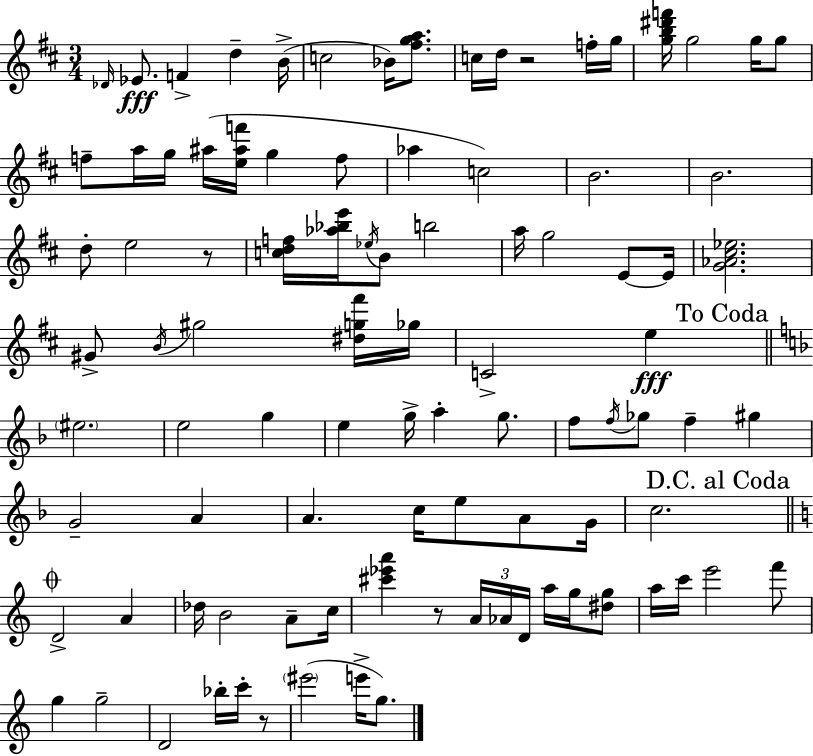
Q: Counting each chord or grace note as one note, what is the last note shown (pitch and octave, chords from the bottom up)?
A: G5